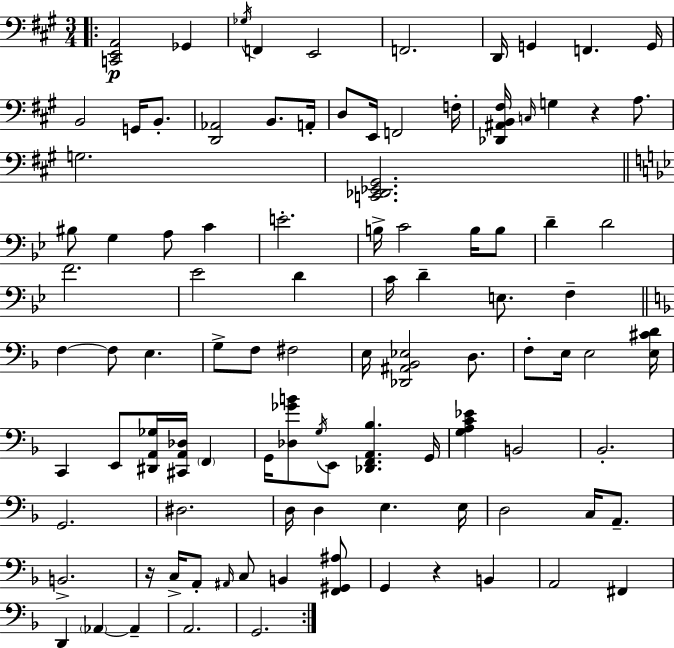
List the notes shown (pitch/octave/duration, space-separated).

[C2,E2,A2]/h Gb2/q {Gb3/s} F2/q E2/h F2/h. D2/s G2/q F2/q. G2/s B2/h G2/s B2/e. [D2,Ab2]/h B2/e. A2/s D3/e E2/s F2/h F3/s [Db2,A#2,B2,F#3]/s {C3/s} G3/q R/q A3/e. G3/h. [C2,Db2,Eb2,G#2]/h. B#3/e G3/q A3/e C4/q E4/h. B3/s C4/h B3/s B3/e D4/q D4/h F4/h. Eb4/h D4/q C4/s D4/q E3/e. F3/q F3/q F3/e E3/q. G3/e F3/e F#3/h E3/s [Db2,A#2,Bb2,Eb3]/h D3/e. F3/e E3/s E3/h [E3,C#4,D4]/s C2/q E2/e [D#2,A2,Gb3]/s [C#2,A2,Db3]/s F2/q G2/s [Db3,Gb4,B4]/e {G3/s} E2/e [Db2,F2,A2,Bb3]/q. G2/s [G3,A3,C4,Eb4]/q B2/h Bb2/h. G2/h. D#3/h. D3/s D3/q E3/q. E3/s D3/h C3/s A2/e. B2/h. R/s C3/s A2/e {A#2/s} C3/e B2/q [F2,G#2,A#3]/e G2/q R/q B2/q A2/h F#2/q D2/q Ab2/q Ab2/q A2/h. G2/h.